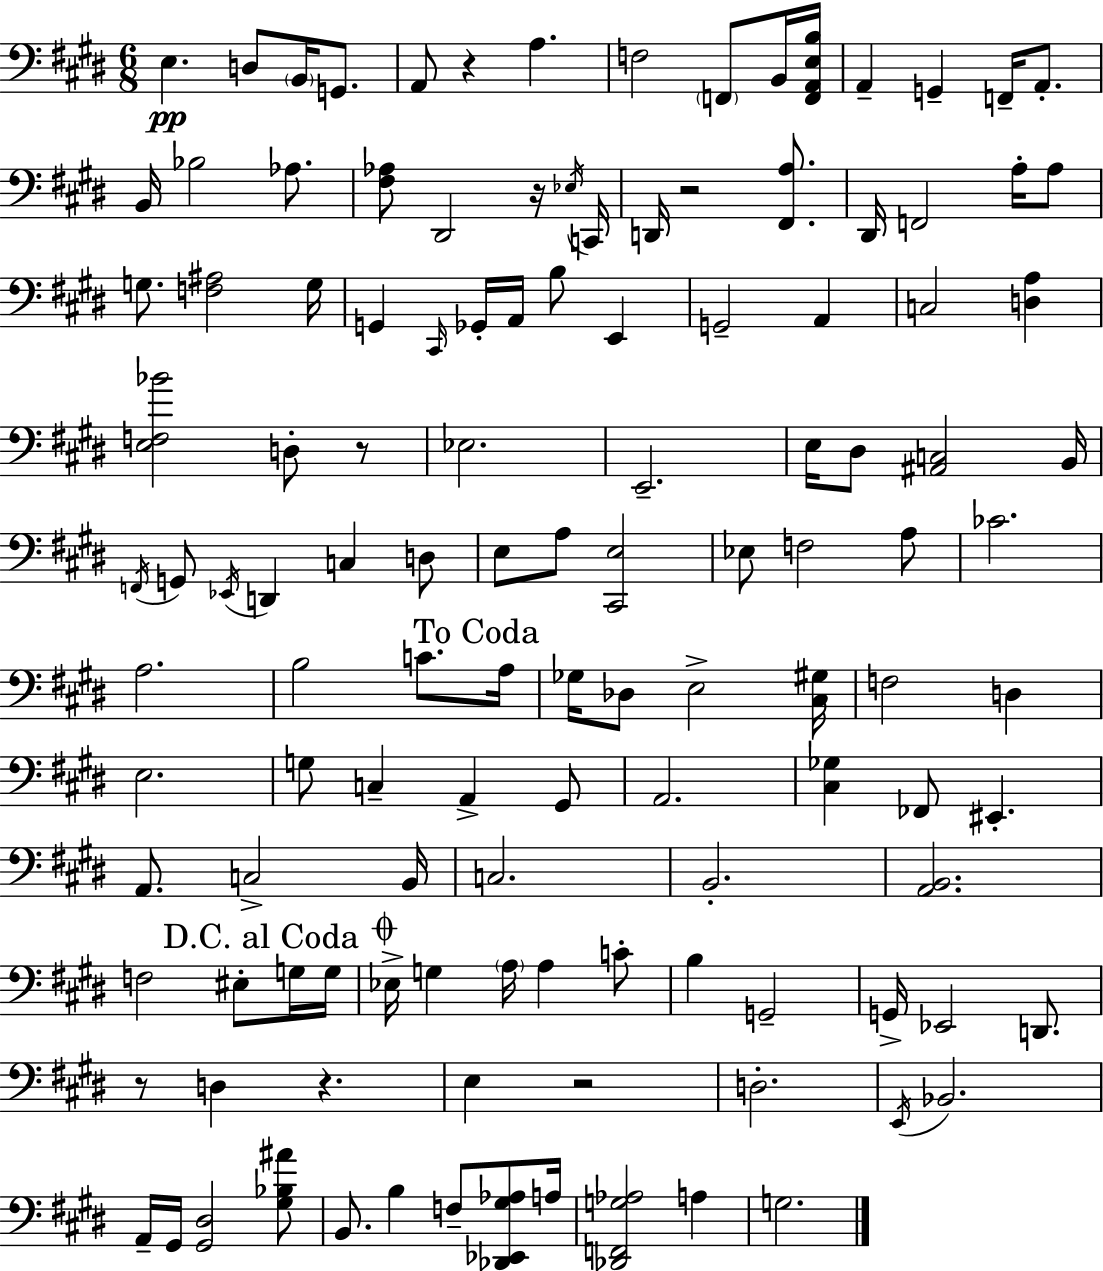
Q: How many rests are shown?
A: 7